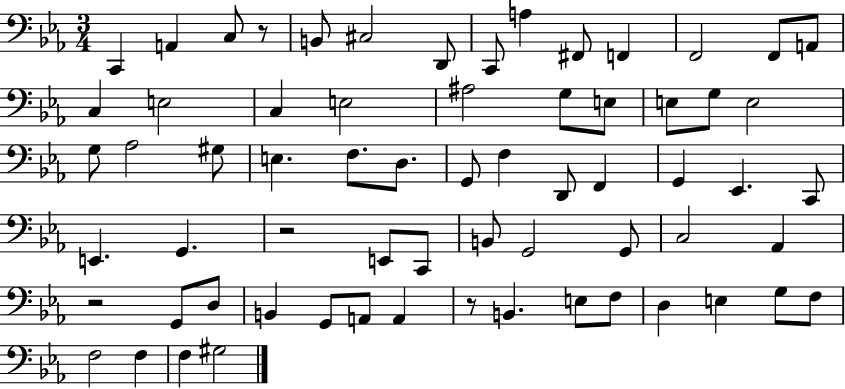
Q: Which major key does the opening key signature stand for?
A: Eb major